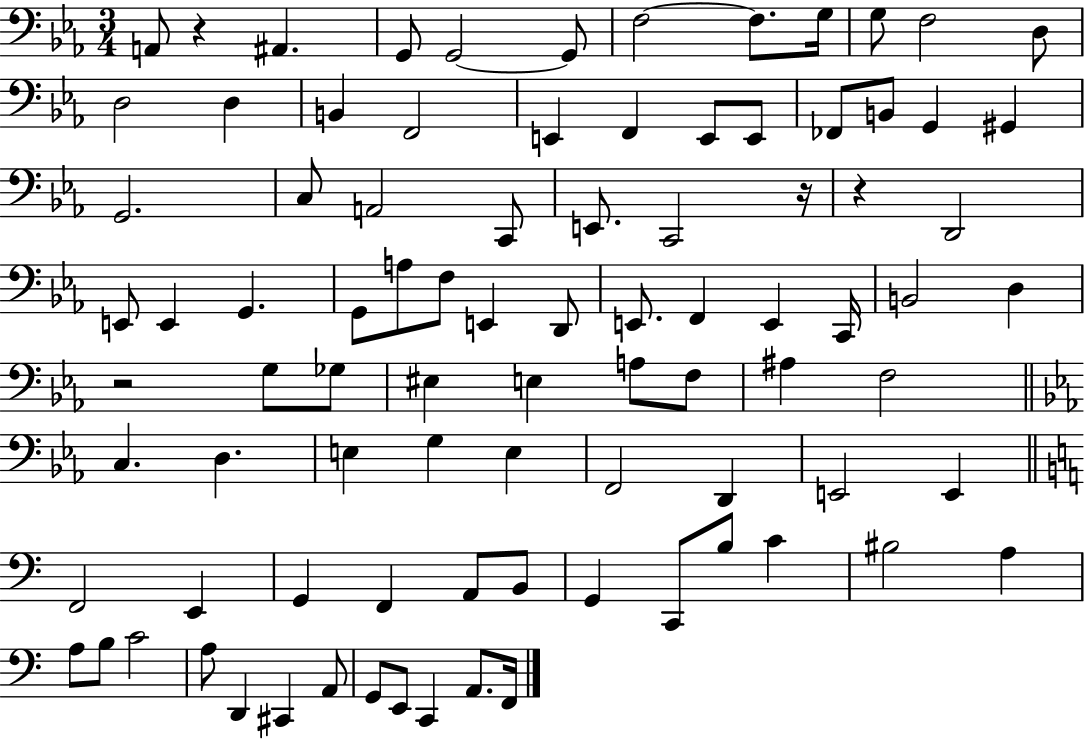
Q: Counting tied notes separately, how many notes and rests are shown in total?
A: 89